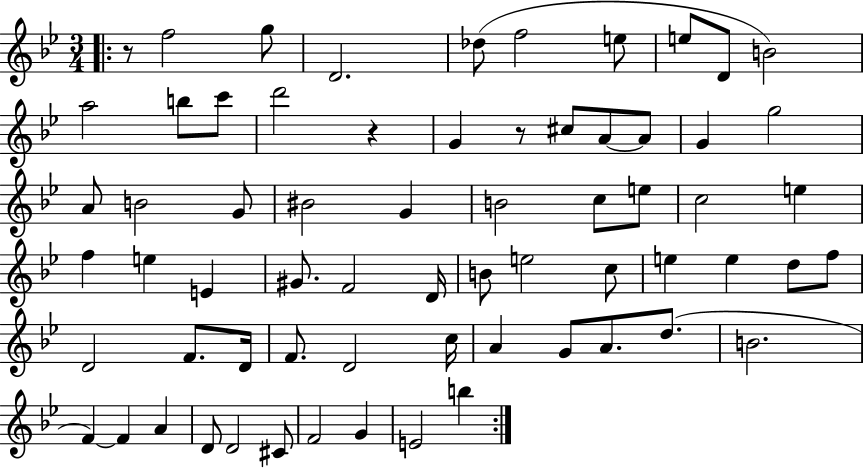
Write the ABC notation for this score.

X:1
T:
M:3/4
L:1/8
K:Bb
|: z f4 g | D6 | (_d f4 =e | =e D =B4) |
a4 =b c' | d'4 z2 | G2 z ^c A- A | G2 g4 |
A =B4 G | ^B4 G2 | =B4 c =e | c4 =e2 |
f2 =e2 =E2 | ^G3/2 F4 D/2 | =B =e4 c | =e2 =e2 d f |
D4 F3/2 D/2 | F3/2 D4 c/2 | A2 G A3/2 (d3/2 | =B6 |
F2-) F2 A2 | D D4 ^C | F4 G2 | =E4 =b2 :|